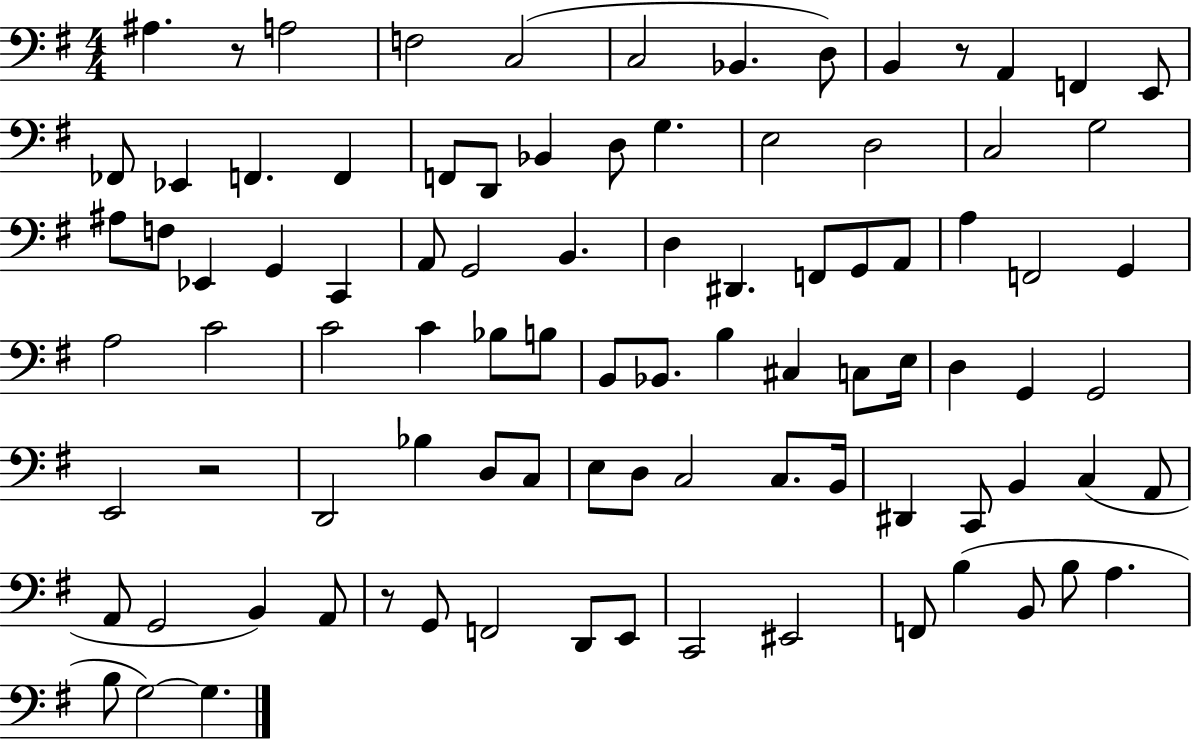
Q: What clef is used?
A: bass